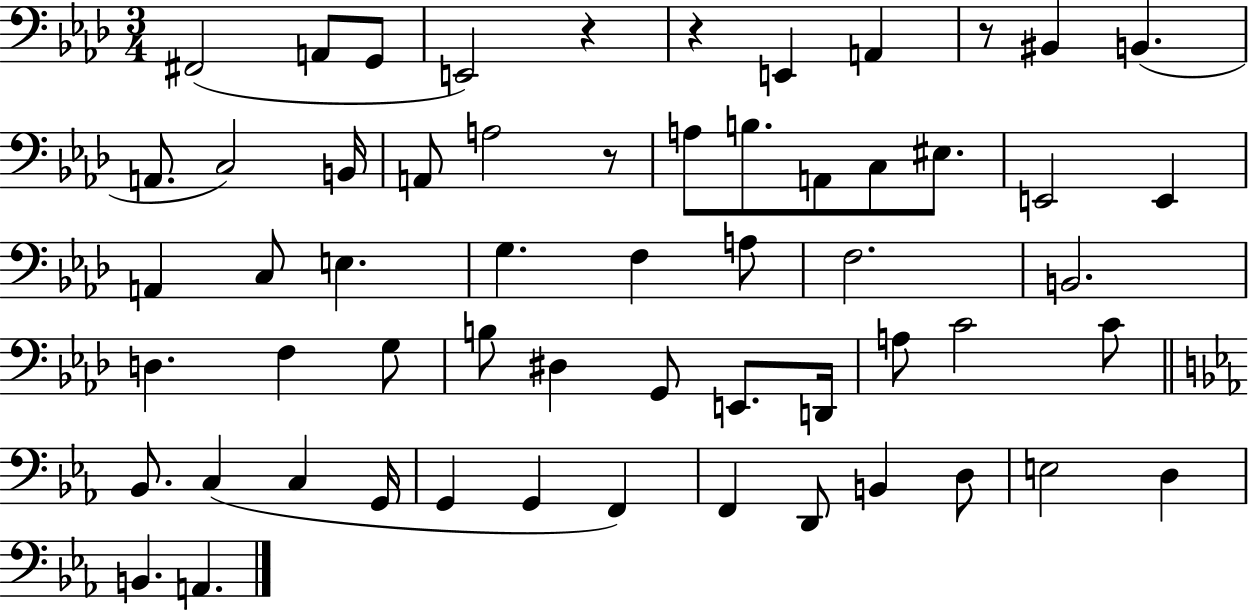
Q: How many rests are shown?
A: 4